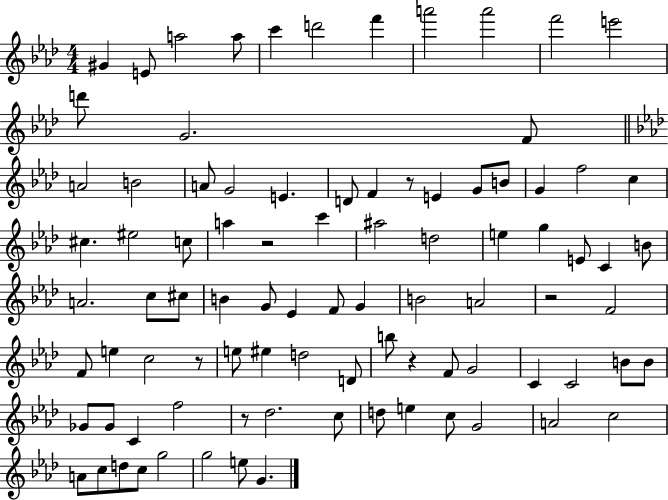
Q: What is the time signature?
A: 4/4